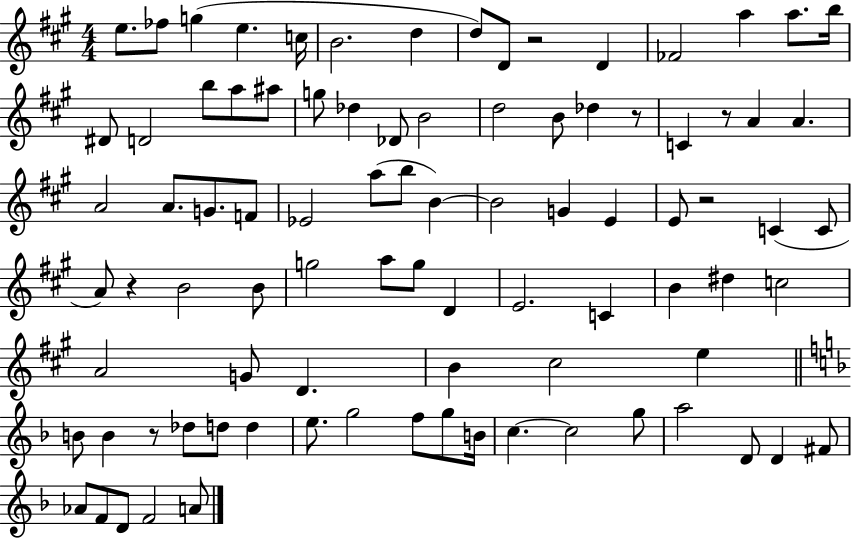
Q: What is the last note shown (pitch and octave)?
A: A4